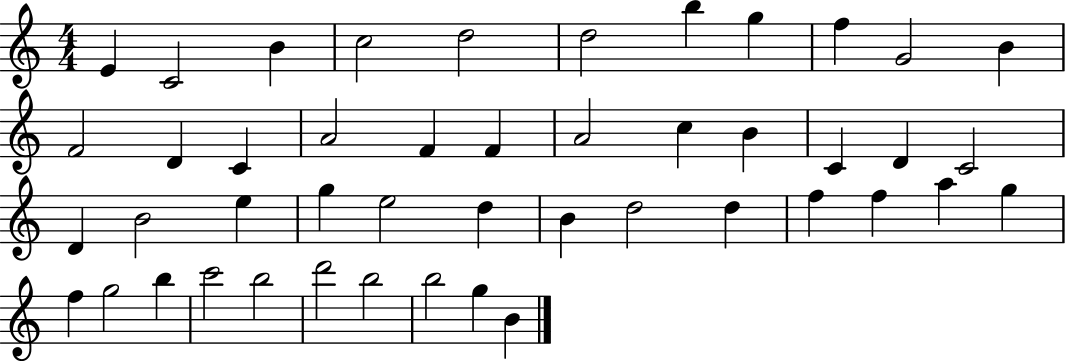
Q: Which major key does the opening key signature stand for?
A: C major